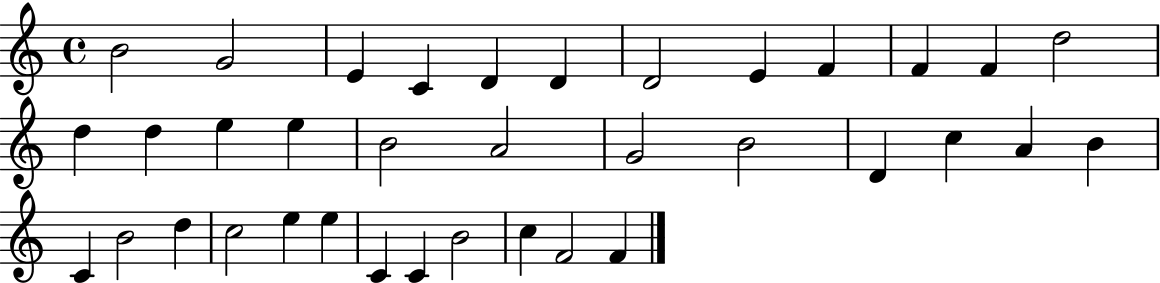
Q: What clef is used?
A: treble